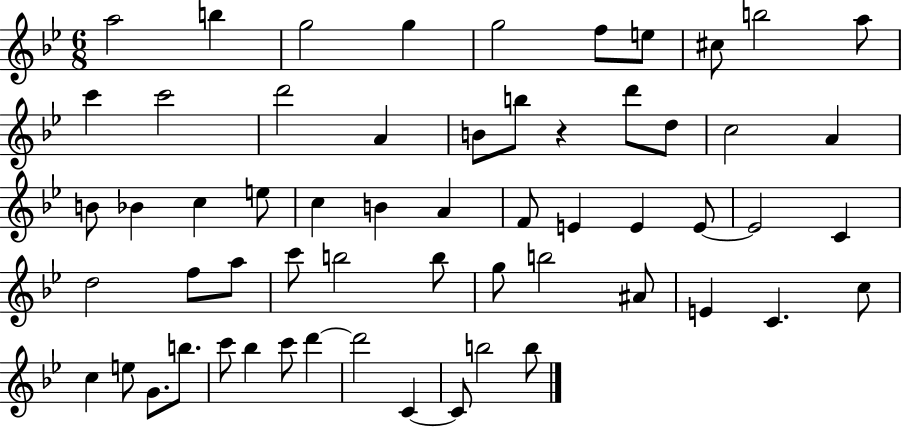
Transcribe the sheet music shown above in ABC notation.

X:1
T:
M:6/8
L:1/8
K:Bb
a4 =b2 | g4 g2 | g4 f =e | ^c =b4 a |
c'2 c'4 | d'4 A2 | =B =b z2 d' d | c4 A2 |
=B _B2 c2 =e | c2 =B2 A2 | F =E2 =E2 =E- | =E4 C2 |
d4 f a | c' =b4 =b | g =b4 ^A | =E2 C3 c |
c2 =e G3/2 =b3/2 | c' b2 c' d'2- | d'4 C2- | C =b4 =b |]